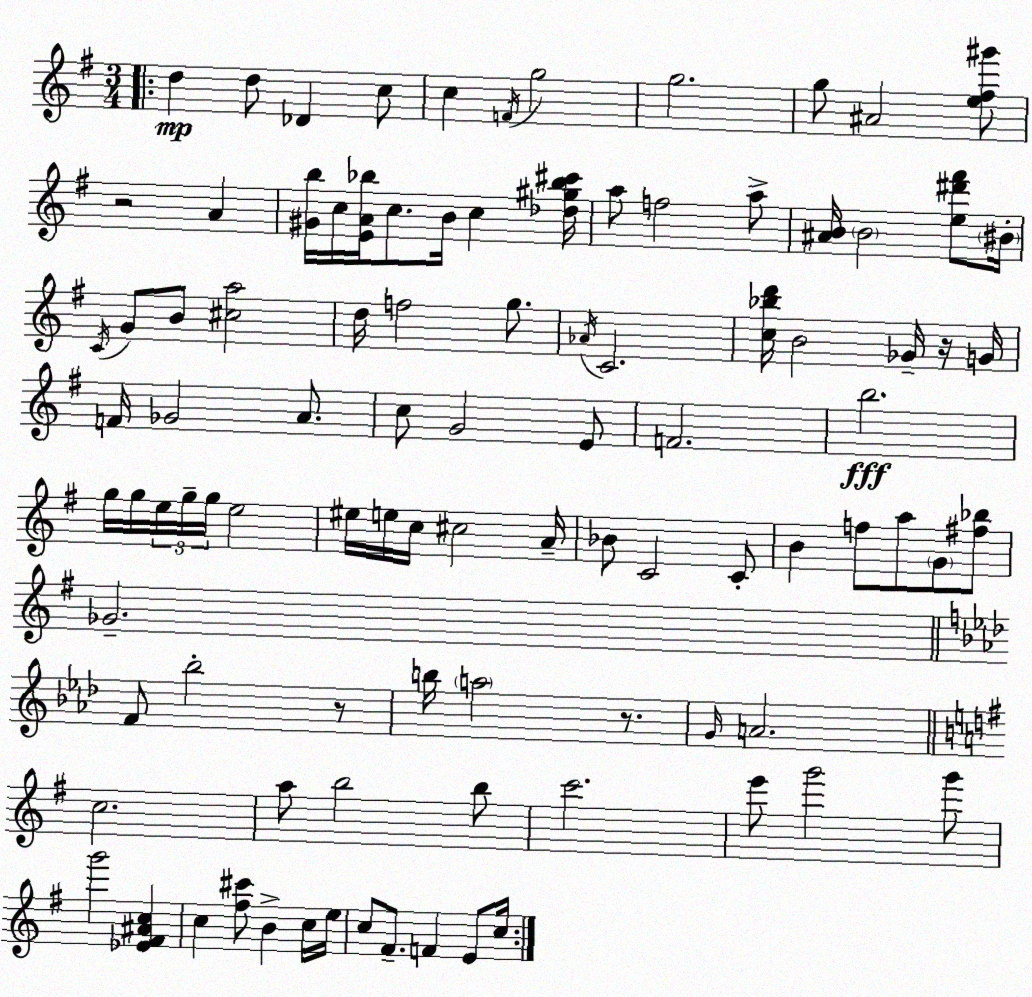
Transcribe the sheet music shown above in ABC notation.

X:1
T:
M:3/4
L:1/8
K:Em
|: !mp!d2 d _D2 c | c2 {/=F/2} g4 | g6 | g ^A4 [ef^g'] |
z4 A2 | [^Gb]/2 c/2 [EA_b]/2 c3/2 =B/2 c2 [_d^g_b^c']/2 | a =f4 !accent!a | [^AB]/2 B4 [e^d'f'] .^B/2 |
{/C/2} G B [^ca]4 | d/2 =f4 g3/2 | {/_A/2} C6 | [c_bd']/2 =B4 !tenuto!_G/2 z/2 =G/2 |
=F/2 _G4 A3/2 | c G4 E | =F6 | !fff!b6 |
g/2 g/2 (3e/2 !tenuto!g/2 g/2 e4 | ^e/2 =e/2 c/2 ^c4 !tenuto!A/2 | _B C4 .C | B2 =f a G [^f_b] |
!tenuto!_G6 ||
K:Ab
F .b4 z | =b/2 =a4 z3/2 | {G/2} =A6 ||
K:Em
c6 | a b4 b | c'6 | e' g'4 g' |
g'4 [_EF^Ac]2 | c2 [f^c'] !accent!B2 =c/2 e/2 | c !tenuto!F3/2 =F2 E c/2 :|